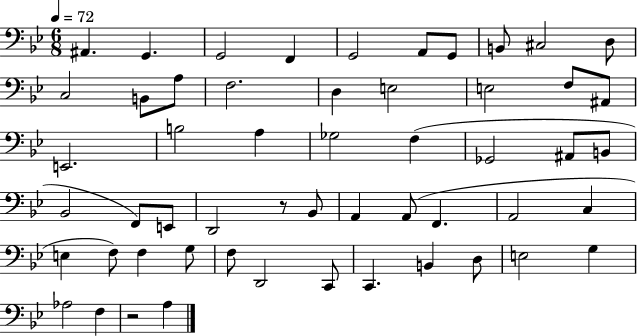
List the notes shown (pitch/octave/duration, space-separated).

A#2/q. G2/q. G2/h F2/q G2/h A2/e G2/e B2/e C#3/h D3/e C3/h B2/e A3/e F3/h. D3/q E3/h E3/h F3/e A#2/e E2/h. B3/h A3/q Gb3/h F3/q Gb2/h A#2/e B2/e Bb2/h F2/e E2/e D2/h R/e Bb2/e A2/q A2/e F2/q. A2/h C3/q E3/q F3/e F3/q G3/e F3/e D2/h C2/e C2/q. B2/q D3/e E3/h G3/q Ab3/h F3/q R/h A3/q